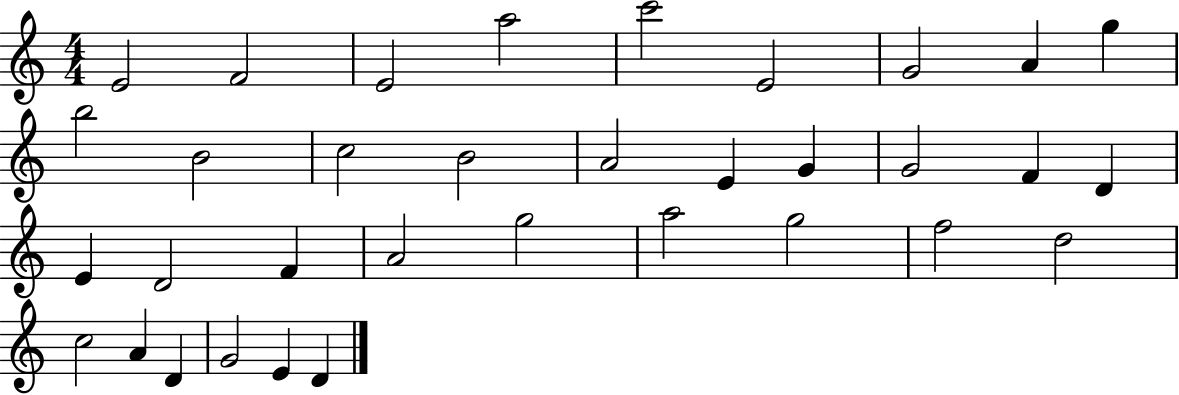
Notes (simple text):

E4/h F4/h E4/h A5/h C6/h E4/h G4/h A4/q G5/q B5/h B4/h C5/h B4/h A4/h E4/q G4/q G4/h F4/q D4/q E4/q D4/h F4/q A4/h G5/h A5/h G5/h F5/h D5/h C5/h A4/q D4/q G4/h E4/q D4/q